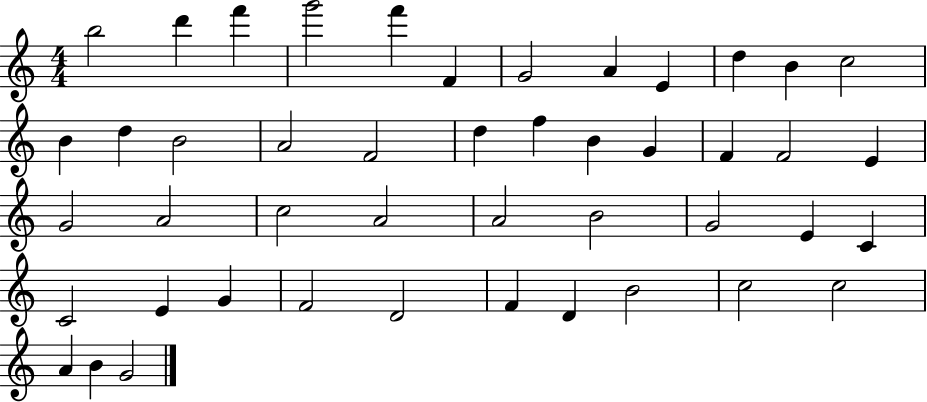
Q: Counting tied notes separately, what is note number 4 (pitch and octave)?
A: G6